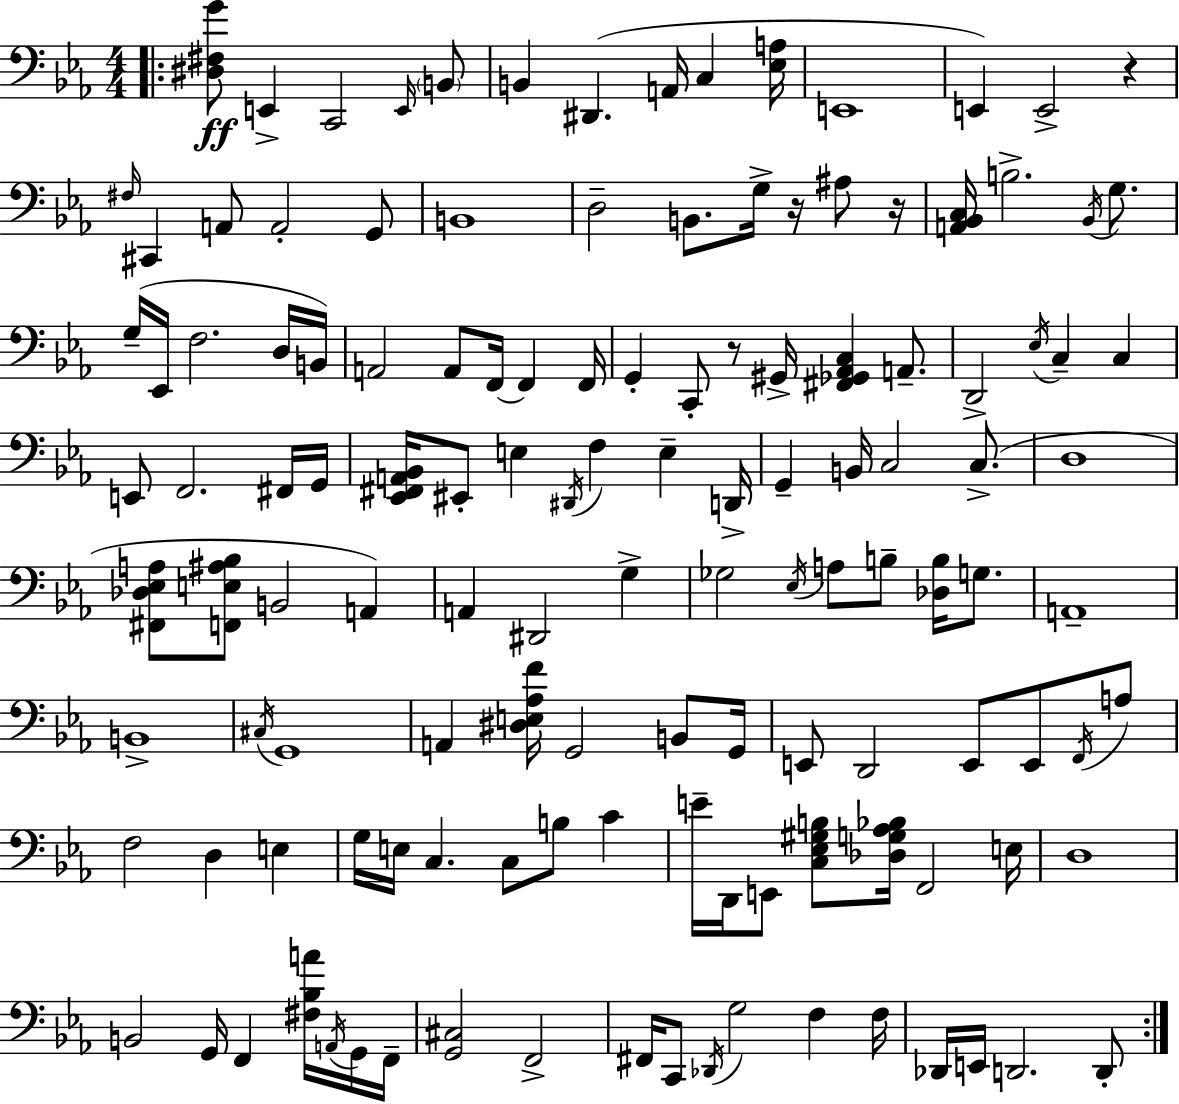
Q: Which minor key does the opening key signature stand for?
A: C minor